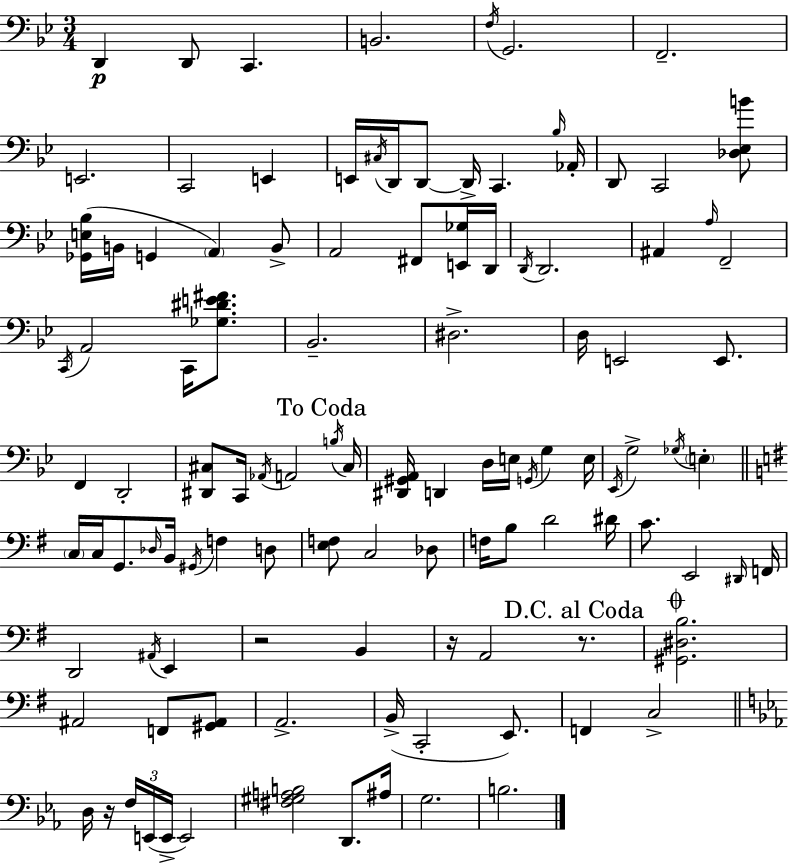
{
  \clef bass
  \numericTimeSignature
  \time 3/4
  \key bes \major
  d,4\p d,8 c,4. | b,2. | \acciaccatura { f16 } g,2. | f,2.-- | \break e,2. | c,2 e,4 | e,16 \acciaccatura { cis16 } d,16 d,8~ d,16-> c,4. \grace { bes16 } aes,16-. | d,8 c,2 <des ees b'>8 | \break <ges, e bes>16( b,16 g,4 \parenthesize a,4) b,8-> | a,2 fis,8 <e, ges>16 d,16 | \acciaccatura { d,16 } d,2. | ais,4 \grace { a16 } f,2-- | \break \acciaccatura { c,16 } a,2 c,16 <ges dis' e' fis'>8. | bes,2.-- | dis2.-> | d16 e,2 e,8. | \break f,4 d,2-. | <dis, cis>8 c,16 \acciaccatura { aes,16 } a,2 \acciaccatura { b16 } cis16 | \once \override Score.RehearsalMark.break-visibility = #begin-of-line-invisible \once \override Score.RehearsalMark.self-alignment-X = #RIGHT \mark "To Coda" <dis, gis, a,>16 d,4 d16 e16 \acciaccatura { g,16 } g4 e16 | \acciaccatura { ees,16 } g2-> \acciaccatura { ges16 } \parenthesize e4-. | \break \bar "||" \break \key e \minor \parenthesize c16 c16 g,8. \grace { des16 } b,16 \acciaccatura { gis,16 } f4 d8 | <e f>8 c2 des8 | f16 b8 d'2 dis'16 | c'8. e,2 \grace { dis,16 } f,16 | \break d,2 \acciaccatura { ais,16 } e,4 | r2 b,4 | r16 a,2 r8. | \once \override Score.RehearsalMark.break-visibility = #begin-of-line-invisible \once \override Score.RehearsalMark.self-alignment-X = #RIGHT \mark "D.C. al Coda" <>^\markup { \musicglyph "scripts.coda" } <gis, dis b>2. | \break ais,2 f,8 <gis, ais,>8 | a,2.-> | b,16->( c,2-. e,8.) | f,4 c2-> | \break \bar "||" \break \key ees \major d16 r16 \tuplet 3/2 { f16 e,16( e,16-> } e,2) | <fis gis a b>2 d,8. ais16 | g2. | b2. | \break \bar "|."
}